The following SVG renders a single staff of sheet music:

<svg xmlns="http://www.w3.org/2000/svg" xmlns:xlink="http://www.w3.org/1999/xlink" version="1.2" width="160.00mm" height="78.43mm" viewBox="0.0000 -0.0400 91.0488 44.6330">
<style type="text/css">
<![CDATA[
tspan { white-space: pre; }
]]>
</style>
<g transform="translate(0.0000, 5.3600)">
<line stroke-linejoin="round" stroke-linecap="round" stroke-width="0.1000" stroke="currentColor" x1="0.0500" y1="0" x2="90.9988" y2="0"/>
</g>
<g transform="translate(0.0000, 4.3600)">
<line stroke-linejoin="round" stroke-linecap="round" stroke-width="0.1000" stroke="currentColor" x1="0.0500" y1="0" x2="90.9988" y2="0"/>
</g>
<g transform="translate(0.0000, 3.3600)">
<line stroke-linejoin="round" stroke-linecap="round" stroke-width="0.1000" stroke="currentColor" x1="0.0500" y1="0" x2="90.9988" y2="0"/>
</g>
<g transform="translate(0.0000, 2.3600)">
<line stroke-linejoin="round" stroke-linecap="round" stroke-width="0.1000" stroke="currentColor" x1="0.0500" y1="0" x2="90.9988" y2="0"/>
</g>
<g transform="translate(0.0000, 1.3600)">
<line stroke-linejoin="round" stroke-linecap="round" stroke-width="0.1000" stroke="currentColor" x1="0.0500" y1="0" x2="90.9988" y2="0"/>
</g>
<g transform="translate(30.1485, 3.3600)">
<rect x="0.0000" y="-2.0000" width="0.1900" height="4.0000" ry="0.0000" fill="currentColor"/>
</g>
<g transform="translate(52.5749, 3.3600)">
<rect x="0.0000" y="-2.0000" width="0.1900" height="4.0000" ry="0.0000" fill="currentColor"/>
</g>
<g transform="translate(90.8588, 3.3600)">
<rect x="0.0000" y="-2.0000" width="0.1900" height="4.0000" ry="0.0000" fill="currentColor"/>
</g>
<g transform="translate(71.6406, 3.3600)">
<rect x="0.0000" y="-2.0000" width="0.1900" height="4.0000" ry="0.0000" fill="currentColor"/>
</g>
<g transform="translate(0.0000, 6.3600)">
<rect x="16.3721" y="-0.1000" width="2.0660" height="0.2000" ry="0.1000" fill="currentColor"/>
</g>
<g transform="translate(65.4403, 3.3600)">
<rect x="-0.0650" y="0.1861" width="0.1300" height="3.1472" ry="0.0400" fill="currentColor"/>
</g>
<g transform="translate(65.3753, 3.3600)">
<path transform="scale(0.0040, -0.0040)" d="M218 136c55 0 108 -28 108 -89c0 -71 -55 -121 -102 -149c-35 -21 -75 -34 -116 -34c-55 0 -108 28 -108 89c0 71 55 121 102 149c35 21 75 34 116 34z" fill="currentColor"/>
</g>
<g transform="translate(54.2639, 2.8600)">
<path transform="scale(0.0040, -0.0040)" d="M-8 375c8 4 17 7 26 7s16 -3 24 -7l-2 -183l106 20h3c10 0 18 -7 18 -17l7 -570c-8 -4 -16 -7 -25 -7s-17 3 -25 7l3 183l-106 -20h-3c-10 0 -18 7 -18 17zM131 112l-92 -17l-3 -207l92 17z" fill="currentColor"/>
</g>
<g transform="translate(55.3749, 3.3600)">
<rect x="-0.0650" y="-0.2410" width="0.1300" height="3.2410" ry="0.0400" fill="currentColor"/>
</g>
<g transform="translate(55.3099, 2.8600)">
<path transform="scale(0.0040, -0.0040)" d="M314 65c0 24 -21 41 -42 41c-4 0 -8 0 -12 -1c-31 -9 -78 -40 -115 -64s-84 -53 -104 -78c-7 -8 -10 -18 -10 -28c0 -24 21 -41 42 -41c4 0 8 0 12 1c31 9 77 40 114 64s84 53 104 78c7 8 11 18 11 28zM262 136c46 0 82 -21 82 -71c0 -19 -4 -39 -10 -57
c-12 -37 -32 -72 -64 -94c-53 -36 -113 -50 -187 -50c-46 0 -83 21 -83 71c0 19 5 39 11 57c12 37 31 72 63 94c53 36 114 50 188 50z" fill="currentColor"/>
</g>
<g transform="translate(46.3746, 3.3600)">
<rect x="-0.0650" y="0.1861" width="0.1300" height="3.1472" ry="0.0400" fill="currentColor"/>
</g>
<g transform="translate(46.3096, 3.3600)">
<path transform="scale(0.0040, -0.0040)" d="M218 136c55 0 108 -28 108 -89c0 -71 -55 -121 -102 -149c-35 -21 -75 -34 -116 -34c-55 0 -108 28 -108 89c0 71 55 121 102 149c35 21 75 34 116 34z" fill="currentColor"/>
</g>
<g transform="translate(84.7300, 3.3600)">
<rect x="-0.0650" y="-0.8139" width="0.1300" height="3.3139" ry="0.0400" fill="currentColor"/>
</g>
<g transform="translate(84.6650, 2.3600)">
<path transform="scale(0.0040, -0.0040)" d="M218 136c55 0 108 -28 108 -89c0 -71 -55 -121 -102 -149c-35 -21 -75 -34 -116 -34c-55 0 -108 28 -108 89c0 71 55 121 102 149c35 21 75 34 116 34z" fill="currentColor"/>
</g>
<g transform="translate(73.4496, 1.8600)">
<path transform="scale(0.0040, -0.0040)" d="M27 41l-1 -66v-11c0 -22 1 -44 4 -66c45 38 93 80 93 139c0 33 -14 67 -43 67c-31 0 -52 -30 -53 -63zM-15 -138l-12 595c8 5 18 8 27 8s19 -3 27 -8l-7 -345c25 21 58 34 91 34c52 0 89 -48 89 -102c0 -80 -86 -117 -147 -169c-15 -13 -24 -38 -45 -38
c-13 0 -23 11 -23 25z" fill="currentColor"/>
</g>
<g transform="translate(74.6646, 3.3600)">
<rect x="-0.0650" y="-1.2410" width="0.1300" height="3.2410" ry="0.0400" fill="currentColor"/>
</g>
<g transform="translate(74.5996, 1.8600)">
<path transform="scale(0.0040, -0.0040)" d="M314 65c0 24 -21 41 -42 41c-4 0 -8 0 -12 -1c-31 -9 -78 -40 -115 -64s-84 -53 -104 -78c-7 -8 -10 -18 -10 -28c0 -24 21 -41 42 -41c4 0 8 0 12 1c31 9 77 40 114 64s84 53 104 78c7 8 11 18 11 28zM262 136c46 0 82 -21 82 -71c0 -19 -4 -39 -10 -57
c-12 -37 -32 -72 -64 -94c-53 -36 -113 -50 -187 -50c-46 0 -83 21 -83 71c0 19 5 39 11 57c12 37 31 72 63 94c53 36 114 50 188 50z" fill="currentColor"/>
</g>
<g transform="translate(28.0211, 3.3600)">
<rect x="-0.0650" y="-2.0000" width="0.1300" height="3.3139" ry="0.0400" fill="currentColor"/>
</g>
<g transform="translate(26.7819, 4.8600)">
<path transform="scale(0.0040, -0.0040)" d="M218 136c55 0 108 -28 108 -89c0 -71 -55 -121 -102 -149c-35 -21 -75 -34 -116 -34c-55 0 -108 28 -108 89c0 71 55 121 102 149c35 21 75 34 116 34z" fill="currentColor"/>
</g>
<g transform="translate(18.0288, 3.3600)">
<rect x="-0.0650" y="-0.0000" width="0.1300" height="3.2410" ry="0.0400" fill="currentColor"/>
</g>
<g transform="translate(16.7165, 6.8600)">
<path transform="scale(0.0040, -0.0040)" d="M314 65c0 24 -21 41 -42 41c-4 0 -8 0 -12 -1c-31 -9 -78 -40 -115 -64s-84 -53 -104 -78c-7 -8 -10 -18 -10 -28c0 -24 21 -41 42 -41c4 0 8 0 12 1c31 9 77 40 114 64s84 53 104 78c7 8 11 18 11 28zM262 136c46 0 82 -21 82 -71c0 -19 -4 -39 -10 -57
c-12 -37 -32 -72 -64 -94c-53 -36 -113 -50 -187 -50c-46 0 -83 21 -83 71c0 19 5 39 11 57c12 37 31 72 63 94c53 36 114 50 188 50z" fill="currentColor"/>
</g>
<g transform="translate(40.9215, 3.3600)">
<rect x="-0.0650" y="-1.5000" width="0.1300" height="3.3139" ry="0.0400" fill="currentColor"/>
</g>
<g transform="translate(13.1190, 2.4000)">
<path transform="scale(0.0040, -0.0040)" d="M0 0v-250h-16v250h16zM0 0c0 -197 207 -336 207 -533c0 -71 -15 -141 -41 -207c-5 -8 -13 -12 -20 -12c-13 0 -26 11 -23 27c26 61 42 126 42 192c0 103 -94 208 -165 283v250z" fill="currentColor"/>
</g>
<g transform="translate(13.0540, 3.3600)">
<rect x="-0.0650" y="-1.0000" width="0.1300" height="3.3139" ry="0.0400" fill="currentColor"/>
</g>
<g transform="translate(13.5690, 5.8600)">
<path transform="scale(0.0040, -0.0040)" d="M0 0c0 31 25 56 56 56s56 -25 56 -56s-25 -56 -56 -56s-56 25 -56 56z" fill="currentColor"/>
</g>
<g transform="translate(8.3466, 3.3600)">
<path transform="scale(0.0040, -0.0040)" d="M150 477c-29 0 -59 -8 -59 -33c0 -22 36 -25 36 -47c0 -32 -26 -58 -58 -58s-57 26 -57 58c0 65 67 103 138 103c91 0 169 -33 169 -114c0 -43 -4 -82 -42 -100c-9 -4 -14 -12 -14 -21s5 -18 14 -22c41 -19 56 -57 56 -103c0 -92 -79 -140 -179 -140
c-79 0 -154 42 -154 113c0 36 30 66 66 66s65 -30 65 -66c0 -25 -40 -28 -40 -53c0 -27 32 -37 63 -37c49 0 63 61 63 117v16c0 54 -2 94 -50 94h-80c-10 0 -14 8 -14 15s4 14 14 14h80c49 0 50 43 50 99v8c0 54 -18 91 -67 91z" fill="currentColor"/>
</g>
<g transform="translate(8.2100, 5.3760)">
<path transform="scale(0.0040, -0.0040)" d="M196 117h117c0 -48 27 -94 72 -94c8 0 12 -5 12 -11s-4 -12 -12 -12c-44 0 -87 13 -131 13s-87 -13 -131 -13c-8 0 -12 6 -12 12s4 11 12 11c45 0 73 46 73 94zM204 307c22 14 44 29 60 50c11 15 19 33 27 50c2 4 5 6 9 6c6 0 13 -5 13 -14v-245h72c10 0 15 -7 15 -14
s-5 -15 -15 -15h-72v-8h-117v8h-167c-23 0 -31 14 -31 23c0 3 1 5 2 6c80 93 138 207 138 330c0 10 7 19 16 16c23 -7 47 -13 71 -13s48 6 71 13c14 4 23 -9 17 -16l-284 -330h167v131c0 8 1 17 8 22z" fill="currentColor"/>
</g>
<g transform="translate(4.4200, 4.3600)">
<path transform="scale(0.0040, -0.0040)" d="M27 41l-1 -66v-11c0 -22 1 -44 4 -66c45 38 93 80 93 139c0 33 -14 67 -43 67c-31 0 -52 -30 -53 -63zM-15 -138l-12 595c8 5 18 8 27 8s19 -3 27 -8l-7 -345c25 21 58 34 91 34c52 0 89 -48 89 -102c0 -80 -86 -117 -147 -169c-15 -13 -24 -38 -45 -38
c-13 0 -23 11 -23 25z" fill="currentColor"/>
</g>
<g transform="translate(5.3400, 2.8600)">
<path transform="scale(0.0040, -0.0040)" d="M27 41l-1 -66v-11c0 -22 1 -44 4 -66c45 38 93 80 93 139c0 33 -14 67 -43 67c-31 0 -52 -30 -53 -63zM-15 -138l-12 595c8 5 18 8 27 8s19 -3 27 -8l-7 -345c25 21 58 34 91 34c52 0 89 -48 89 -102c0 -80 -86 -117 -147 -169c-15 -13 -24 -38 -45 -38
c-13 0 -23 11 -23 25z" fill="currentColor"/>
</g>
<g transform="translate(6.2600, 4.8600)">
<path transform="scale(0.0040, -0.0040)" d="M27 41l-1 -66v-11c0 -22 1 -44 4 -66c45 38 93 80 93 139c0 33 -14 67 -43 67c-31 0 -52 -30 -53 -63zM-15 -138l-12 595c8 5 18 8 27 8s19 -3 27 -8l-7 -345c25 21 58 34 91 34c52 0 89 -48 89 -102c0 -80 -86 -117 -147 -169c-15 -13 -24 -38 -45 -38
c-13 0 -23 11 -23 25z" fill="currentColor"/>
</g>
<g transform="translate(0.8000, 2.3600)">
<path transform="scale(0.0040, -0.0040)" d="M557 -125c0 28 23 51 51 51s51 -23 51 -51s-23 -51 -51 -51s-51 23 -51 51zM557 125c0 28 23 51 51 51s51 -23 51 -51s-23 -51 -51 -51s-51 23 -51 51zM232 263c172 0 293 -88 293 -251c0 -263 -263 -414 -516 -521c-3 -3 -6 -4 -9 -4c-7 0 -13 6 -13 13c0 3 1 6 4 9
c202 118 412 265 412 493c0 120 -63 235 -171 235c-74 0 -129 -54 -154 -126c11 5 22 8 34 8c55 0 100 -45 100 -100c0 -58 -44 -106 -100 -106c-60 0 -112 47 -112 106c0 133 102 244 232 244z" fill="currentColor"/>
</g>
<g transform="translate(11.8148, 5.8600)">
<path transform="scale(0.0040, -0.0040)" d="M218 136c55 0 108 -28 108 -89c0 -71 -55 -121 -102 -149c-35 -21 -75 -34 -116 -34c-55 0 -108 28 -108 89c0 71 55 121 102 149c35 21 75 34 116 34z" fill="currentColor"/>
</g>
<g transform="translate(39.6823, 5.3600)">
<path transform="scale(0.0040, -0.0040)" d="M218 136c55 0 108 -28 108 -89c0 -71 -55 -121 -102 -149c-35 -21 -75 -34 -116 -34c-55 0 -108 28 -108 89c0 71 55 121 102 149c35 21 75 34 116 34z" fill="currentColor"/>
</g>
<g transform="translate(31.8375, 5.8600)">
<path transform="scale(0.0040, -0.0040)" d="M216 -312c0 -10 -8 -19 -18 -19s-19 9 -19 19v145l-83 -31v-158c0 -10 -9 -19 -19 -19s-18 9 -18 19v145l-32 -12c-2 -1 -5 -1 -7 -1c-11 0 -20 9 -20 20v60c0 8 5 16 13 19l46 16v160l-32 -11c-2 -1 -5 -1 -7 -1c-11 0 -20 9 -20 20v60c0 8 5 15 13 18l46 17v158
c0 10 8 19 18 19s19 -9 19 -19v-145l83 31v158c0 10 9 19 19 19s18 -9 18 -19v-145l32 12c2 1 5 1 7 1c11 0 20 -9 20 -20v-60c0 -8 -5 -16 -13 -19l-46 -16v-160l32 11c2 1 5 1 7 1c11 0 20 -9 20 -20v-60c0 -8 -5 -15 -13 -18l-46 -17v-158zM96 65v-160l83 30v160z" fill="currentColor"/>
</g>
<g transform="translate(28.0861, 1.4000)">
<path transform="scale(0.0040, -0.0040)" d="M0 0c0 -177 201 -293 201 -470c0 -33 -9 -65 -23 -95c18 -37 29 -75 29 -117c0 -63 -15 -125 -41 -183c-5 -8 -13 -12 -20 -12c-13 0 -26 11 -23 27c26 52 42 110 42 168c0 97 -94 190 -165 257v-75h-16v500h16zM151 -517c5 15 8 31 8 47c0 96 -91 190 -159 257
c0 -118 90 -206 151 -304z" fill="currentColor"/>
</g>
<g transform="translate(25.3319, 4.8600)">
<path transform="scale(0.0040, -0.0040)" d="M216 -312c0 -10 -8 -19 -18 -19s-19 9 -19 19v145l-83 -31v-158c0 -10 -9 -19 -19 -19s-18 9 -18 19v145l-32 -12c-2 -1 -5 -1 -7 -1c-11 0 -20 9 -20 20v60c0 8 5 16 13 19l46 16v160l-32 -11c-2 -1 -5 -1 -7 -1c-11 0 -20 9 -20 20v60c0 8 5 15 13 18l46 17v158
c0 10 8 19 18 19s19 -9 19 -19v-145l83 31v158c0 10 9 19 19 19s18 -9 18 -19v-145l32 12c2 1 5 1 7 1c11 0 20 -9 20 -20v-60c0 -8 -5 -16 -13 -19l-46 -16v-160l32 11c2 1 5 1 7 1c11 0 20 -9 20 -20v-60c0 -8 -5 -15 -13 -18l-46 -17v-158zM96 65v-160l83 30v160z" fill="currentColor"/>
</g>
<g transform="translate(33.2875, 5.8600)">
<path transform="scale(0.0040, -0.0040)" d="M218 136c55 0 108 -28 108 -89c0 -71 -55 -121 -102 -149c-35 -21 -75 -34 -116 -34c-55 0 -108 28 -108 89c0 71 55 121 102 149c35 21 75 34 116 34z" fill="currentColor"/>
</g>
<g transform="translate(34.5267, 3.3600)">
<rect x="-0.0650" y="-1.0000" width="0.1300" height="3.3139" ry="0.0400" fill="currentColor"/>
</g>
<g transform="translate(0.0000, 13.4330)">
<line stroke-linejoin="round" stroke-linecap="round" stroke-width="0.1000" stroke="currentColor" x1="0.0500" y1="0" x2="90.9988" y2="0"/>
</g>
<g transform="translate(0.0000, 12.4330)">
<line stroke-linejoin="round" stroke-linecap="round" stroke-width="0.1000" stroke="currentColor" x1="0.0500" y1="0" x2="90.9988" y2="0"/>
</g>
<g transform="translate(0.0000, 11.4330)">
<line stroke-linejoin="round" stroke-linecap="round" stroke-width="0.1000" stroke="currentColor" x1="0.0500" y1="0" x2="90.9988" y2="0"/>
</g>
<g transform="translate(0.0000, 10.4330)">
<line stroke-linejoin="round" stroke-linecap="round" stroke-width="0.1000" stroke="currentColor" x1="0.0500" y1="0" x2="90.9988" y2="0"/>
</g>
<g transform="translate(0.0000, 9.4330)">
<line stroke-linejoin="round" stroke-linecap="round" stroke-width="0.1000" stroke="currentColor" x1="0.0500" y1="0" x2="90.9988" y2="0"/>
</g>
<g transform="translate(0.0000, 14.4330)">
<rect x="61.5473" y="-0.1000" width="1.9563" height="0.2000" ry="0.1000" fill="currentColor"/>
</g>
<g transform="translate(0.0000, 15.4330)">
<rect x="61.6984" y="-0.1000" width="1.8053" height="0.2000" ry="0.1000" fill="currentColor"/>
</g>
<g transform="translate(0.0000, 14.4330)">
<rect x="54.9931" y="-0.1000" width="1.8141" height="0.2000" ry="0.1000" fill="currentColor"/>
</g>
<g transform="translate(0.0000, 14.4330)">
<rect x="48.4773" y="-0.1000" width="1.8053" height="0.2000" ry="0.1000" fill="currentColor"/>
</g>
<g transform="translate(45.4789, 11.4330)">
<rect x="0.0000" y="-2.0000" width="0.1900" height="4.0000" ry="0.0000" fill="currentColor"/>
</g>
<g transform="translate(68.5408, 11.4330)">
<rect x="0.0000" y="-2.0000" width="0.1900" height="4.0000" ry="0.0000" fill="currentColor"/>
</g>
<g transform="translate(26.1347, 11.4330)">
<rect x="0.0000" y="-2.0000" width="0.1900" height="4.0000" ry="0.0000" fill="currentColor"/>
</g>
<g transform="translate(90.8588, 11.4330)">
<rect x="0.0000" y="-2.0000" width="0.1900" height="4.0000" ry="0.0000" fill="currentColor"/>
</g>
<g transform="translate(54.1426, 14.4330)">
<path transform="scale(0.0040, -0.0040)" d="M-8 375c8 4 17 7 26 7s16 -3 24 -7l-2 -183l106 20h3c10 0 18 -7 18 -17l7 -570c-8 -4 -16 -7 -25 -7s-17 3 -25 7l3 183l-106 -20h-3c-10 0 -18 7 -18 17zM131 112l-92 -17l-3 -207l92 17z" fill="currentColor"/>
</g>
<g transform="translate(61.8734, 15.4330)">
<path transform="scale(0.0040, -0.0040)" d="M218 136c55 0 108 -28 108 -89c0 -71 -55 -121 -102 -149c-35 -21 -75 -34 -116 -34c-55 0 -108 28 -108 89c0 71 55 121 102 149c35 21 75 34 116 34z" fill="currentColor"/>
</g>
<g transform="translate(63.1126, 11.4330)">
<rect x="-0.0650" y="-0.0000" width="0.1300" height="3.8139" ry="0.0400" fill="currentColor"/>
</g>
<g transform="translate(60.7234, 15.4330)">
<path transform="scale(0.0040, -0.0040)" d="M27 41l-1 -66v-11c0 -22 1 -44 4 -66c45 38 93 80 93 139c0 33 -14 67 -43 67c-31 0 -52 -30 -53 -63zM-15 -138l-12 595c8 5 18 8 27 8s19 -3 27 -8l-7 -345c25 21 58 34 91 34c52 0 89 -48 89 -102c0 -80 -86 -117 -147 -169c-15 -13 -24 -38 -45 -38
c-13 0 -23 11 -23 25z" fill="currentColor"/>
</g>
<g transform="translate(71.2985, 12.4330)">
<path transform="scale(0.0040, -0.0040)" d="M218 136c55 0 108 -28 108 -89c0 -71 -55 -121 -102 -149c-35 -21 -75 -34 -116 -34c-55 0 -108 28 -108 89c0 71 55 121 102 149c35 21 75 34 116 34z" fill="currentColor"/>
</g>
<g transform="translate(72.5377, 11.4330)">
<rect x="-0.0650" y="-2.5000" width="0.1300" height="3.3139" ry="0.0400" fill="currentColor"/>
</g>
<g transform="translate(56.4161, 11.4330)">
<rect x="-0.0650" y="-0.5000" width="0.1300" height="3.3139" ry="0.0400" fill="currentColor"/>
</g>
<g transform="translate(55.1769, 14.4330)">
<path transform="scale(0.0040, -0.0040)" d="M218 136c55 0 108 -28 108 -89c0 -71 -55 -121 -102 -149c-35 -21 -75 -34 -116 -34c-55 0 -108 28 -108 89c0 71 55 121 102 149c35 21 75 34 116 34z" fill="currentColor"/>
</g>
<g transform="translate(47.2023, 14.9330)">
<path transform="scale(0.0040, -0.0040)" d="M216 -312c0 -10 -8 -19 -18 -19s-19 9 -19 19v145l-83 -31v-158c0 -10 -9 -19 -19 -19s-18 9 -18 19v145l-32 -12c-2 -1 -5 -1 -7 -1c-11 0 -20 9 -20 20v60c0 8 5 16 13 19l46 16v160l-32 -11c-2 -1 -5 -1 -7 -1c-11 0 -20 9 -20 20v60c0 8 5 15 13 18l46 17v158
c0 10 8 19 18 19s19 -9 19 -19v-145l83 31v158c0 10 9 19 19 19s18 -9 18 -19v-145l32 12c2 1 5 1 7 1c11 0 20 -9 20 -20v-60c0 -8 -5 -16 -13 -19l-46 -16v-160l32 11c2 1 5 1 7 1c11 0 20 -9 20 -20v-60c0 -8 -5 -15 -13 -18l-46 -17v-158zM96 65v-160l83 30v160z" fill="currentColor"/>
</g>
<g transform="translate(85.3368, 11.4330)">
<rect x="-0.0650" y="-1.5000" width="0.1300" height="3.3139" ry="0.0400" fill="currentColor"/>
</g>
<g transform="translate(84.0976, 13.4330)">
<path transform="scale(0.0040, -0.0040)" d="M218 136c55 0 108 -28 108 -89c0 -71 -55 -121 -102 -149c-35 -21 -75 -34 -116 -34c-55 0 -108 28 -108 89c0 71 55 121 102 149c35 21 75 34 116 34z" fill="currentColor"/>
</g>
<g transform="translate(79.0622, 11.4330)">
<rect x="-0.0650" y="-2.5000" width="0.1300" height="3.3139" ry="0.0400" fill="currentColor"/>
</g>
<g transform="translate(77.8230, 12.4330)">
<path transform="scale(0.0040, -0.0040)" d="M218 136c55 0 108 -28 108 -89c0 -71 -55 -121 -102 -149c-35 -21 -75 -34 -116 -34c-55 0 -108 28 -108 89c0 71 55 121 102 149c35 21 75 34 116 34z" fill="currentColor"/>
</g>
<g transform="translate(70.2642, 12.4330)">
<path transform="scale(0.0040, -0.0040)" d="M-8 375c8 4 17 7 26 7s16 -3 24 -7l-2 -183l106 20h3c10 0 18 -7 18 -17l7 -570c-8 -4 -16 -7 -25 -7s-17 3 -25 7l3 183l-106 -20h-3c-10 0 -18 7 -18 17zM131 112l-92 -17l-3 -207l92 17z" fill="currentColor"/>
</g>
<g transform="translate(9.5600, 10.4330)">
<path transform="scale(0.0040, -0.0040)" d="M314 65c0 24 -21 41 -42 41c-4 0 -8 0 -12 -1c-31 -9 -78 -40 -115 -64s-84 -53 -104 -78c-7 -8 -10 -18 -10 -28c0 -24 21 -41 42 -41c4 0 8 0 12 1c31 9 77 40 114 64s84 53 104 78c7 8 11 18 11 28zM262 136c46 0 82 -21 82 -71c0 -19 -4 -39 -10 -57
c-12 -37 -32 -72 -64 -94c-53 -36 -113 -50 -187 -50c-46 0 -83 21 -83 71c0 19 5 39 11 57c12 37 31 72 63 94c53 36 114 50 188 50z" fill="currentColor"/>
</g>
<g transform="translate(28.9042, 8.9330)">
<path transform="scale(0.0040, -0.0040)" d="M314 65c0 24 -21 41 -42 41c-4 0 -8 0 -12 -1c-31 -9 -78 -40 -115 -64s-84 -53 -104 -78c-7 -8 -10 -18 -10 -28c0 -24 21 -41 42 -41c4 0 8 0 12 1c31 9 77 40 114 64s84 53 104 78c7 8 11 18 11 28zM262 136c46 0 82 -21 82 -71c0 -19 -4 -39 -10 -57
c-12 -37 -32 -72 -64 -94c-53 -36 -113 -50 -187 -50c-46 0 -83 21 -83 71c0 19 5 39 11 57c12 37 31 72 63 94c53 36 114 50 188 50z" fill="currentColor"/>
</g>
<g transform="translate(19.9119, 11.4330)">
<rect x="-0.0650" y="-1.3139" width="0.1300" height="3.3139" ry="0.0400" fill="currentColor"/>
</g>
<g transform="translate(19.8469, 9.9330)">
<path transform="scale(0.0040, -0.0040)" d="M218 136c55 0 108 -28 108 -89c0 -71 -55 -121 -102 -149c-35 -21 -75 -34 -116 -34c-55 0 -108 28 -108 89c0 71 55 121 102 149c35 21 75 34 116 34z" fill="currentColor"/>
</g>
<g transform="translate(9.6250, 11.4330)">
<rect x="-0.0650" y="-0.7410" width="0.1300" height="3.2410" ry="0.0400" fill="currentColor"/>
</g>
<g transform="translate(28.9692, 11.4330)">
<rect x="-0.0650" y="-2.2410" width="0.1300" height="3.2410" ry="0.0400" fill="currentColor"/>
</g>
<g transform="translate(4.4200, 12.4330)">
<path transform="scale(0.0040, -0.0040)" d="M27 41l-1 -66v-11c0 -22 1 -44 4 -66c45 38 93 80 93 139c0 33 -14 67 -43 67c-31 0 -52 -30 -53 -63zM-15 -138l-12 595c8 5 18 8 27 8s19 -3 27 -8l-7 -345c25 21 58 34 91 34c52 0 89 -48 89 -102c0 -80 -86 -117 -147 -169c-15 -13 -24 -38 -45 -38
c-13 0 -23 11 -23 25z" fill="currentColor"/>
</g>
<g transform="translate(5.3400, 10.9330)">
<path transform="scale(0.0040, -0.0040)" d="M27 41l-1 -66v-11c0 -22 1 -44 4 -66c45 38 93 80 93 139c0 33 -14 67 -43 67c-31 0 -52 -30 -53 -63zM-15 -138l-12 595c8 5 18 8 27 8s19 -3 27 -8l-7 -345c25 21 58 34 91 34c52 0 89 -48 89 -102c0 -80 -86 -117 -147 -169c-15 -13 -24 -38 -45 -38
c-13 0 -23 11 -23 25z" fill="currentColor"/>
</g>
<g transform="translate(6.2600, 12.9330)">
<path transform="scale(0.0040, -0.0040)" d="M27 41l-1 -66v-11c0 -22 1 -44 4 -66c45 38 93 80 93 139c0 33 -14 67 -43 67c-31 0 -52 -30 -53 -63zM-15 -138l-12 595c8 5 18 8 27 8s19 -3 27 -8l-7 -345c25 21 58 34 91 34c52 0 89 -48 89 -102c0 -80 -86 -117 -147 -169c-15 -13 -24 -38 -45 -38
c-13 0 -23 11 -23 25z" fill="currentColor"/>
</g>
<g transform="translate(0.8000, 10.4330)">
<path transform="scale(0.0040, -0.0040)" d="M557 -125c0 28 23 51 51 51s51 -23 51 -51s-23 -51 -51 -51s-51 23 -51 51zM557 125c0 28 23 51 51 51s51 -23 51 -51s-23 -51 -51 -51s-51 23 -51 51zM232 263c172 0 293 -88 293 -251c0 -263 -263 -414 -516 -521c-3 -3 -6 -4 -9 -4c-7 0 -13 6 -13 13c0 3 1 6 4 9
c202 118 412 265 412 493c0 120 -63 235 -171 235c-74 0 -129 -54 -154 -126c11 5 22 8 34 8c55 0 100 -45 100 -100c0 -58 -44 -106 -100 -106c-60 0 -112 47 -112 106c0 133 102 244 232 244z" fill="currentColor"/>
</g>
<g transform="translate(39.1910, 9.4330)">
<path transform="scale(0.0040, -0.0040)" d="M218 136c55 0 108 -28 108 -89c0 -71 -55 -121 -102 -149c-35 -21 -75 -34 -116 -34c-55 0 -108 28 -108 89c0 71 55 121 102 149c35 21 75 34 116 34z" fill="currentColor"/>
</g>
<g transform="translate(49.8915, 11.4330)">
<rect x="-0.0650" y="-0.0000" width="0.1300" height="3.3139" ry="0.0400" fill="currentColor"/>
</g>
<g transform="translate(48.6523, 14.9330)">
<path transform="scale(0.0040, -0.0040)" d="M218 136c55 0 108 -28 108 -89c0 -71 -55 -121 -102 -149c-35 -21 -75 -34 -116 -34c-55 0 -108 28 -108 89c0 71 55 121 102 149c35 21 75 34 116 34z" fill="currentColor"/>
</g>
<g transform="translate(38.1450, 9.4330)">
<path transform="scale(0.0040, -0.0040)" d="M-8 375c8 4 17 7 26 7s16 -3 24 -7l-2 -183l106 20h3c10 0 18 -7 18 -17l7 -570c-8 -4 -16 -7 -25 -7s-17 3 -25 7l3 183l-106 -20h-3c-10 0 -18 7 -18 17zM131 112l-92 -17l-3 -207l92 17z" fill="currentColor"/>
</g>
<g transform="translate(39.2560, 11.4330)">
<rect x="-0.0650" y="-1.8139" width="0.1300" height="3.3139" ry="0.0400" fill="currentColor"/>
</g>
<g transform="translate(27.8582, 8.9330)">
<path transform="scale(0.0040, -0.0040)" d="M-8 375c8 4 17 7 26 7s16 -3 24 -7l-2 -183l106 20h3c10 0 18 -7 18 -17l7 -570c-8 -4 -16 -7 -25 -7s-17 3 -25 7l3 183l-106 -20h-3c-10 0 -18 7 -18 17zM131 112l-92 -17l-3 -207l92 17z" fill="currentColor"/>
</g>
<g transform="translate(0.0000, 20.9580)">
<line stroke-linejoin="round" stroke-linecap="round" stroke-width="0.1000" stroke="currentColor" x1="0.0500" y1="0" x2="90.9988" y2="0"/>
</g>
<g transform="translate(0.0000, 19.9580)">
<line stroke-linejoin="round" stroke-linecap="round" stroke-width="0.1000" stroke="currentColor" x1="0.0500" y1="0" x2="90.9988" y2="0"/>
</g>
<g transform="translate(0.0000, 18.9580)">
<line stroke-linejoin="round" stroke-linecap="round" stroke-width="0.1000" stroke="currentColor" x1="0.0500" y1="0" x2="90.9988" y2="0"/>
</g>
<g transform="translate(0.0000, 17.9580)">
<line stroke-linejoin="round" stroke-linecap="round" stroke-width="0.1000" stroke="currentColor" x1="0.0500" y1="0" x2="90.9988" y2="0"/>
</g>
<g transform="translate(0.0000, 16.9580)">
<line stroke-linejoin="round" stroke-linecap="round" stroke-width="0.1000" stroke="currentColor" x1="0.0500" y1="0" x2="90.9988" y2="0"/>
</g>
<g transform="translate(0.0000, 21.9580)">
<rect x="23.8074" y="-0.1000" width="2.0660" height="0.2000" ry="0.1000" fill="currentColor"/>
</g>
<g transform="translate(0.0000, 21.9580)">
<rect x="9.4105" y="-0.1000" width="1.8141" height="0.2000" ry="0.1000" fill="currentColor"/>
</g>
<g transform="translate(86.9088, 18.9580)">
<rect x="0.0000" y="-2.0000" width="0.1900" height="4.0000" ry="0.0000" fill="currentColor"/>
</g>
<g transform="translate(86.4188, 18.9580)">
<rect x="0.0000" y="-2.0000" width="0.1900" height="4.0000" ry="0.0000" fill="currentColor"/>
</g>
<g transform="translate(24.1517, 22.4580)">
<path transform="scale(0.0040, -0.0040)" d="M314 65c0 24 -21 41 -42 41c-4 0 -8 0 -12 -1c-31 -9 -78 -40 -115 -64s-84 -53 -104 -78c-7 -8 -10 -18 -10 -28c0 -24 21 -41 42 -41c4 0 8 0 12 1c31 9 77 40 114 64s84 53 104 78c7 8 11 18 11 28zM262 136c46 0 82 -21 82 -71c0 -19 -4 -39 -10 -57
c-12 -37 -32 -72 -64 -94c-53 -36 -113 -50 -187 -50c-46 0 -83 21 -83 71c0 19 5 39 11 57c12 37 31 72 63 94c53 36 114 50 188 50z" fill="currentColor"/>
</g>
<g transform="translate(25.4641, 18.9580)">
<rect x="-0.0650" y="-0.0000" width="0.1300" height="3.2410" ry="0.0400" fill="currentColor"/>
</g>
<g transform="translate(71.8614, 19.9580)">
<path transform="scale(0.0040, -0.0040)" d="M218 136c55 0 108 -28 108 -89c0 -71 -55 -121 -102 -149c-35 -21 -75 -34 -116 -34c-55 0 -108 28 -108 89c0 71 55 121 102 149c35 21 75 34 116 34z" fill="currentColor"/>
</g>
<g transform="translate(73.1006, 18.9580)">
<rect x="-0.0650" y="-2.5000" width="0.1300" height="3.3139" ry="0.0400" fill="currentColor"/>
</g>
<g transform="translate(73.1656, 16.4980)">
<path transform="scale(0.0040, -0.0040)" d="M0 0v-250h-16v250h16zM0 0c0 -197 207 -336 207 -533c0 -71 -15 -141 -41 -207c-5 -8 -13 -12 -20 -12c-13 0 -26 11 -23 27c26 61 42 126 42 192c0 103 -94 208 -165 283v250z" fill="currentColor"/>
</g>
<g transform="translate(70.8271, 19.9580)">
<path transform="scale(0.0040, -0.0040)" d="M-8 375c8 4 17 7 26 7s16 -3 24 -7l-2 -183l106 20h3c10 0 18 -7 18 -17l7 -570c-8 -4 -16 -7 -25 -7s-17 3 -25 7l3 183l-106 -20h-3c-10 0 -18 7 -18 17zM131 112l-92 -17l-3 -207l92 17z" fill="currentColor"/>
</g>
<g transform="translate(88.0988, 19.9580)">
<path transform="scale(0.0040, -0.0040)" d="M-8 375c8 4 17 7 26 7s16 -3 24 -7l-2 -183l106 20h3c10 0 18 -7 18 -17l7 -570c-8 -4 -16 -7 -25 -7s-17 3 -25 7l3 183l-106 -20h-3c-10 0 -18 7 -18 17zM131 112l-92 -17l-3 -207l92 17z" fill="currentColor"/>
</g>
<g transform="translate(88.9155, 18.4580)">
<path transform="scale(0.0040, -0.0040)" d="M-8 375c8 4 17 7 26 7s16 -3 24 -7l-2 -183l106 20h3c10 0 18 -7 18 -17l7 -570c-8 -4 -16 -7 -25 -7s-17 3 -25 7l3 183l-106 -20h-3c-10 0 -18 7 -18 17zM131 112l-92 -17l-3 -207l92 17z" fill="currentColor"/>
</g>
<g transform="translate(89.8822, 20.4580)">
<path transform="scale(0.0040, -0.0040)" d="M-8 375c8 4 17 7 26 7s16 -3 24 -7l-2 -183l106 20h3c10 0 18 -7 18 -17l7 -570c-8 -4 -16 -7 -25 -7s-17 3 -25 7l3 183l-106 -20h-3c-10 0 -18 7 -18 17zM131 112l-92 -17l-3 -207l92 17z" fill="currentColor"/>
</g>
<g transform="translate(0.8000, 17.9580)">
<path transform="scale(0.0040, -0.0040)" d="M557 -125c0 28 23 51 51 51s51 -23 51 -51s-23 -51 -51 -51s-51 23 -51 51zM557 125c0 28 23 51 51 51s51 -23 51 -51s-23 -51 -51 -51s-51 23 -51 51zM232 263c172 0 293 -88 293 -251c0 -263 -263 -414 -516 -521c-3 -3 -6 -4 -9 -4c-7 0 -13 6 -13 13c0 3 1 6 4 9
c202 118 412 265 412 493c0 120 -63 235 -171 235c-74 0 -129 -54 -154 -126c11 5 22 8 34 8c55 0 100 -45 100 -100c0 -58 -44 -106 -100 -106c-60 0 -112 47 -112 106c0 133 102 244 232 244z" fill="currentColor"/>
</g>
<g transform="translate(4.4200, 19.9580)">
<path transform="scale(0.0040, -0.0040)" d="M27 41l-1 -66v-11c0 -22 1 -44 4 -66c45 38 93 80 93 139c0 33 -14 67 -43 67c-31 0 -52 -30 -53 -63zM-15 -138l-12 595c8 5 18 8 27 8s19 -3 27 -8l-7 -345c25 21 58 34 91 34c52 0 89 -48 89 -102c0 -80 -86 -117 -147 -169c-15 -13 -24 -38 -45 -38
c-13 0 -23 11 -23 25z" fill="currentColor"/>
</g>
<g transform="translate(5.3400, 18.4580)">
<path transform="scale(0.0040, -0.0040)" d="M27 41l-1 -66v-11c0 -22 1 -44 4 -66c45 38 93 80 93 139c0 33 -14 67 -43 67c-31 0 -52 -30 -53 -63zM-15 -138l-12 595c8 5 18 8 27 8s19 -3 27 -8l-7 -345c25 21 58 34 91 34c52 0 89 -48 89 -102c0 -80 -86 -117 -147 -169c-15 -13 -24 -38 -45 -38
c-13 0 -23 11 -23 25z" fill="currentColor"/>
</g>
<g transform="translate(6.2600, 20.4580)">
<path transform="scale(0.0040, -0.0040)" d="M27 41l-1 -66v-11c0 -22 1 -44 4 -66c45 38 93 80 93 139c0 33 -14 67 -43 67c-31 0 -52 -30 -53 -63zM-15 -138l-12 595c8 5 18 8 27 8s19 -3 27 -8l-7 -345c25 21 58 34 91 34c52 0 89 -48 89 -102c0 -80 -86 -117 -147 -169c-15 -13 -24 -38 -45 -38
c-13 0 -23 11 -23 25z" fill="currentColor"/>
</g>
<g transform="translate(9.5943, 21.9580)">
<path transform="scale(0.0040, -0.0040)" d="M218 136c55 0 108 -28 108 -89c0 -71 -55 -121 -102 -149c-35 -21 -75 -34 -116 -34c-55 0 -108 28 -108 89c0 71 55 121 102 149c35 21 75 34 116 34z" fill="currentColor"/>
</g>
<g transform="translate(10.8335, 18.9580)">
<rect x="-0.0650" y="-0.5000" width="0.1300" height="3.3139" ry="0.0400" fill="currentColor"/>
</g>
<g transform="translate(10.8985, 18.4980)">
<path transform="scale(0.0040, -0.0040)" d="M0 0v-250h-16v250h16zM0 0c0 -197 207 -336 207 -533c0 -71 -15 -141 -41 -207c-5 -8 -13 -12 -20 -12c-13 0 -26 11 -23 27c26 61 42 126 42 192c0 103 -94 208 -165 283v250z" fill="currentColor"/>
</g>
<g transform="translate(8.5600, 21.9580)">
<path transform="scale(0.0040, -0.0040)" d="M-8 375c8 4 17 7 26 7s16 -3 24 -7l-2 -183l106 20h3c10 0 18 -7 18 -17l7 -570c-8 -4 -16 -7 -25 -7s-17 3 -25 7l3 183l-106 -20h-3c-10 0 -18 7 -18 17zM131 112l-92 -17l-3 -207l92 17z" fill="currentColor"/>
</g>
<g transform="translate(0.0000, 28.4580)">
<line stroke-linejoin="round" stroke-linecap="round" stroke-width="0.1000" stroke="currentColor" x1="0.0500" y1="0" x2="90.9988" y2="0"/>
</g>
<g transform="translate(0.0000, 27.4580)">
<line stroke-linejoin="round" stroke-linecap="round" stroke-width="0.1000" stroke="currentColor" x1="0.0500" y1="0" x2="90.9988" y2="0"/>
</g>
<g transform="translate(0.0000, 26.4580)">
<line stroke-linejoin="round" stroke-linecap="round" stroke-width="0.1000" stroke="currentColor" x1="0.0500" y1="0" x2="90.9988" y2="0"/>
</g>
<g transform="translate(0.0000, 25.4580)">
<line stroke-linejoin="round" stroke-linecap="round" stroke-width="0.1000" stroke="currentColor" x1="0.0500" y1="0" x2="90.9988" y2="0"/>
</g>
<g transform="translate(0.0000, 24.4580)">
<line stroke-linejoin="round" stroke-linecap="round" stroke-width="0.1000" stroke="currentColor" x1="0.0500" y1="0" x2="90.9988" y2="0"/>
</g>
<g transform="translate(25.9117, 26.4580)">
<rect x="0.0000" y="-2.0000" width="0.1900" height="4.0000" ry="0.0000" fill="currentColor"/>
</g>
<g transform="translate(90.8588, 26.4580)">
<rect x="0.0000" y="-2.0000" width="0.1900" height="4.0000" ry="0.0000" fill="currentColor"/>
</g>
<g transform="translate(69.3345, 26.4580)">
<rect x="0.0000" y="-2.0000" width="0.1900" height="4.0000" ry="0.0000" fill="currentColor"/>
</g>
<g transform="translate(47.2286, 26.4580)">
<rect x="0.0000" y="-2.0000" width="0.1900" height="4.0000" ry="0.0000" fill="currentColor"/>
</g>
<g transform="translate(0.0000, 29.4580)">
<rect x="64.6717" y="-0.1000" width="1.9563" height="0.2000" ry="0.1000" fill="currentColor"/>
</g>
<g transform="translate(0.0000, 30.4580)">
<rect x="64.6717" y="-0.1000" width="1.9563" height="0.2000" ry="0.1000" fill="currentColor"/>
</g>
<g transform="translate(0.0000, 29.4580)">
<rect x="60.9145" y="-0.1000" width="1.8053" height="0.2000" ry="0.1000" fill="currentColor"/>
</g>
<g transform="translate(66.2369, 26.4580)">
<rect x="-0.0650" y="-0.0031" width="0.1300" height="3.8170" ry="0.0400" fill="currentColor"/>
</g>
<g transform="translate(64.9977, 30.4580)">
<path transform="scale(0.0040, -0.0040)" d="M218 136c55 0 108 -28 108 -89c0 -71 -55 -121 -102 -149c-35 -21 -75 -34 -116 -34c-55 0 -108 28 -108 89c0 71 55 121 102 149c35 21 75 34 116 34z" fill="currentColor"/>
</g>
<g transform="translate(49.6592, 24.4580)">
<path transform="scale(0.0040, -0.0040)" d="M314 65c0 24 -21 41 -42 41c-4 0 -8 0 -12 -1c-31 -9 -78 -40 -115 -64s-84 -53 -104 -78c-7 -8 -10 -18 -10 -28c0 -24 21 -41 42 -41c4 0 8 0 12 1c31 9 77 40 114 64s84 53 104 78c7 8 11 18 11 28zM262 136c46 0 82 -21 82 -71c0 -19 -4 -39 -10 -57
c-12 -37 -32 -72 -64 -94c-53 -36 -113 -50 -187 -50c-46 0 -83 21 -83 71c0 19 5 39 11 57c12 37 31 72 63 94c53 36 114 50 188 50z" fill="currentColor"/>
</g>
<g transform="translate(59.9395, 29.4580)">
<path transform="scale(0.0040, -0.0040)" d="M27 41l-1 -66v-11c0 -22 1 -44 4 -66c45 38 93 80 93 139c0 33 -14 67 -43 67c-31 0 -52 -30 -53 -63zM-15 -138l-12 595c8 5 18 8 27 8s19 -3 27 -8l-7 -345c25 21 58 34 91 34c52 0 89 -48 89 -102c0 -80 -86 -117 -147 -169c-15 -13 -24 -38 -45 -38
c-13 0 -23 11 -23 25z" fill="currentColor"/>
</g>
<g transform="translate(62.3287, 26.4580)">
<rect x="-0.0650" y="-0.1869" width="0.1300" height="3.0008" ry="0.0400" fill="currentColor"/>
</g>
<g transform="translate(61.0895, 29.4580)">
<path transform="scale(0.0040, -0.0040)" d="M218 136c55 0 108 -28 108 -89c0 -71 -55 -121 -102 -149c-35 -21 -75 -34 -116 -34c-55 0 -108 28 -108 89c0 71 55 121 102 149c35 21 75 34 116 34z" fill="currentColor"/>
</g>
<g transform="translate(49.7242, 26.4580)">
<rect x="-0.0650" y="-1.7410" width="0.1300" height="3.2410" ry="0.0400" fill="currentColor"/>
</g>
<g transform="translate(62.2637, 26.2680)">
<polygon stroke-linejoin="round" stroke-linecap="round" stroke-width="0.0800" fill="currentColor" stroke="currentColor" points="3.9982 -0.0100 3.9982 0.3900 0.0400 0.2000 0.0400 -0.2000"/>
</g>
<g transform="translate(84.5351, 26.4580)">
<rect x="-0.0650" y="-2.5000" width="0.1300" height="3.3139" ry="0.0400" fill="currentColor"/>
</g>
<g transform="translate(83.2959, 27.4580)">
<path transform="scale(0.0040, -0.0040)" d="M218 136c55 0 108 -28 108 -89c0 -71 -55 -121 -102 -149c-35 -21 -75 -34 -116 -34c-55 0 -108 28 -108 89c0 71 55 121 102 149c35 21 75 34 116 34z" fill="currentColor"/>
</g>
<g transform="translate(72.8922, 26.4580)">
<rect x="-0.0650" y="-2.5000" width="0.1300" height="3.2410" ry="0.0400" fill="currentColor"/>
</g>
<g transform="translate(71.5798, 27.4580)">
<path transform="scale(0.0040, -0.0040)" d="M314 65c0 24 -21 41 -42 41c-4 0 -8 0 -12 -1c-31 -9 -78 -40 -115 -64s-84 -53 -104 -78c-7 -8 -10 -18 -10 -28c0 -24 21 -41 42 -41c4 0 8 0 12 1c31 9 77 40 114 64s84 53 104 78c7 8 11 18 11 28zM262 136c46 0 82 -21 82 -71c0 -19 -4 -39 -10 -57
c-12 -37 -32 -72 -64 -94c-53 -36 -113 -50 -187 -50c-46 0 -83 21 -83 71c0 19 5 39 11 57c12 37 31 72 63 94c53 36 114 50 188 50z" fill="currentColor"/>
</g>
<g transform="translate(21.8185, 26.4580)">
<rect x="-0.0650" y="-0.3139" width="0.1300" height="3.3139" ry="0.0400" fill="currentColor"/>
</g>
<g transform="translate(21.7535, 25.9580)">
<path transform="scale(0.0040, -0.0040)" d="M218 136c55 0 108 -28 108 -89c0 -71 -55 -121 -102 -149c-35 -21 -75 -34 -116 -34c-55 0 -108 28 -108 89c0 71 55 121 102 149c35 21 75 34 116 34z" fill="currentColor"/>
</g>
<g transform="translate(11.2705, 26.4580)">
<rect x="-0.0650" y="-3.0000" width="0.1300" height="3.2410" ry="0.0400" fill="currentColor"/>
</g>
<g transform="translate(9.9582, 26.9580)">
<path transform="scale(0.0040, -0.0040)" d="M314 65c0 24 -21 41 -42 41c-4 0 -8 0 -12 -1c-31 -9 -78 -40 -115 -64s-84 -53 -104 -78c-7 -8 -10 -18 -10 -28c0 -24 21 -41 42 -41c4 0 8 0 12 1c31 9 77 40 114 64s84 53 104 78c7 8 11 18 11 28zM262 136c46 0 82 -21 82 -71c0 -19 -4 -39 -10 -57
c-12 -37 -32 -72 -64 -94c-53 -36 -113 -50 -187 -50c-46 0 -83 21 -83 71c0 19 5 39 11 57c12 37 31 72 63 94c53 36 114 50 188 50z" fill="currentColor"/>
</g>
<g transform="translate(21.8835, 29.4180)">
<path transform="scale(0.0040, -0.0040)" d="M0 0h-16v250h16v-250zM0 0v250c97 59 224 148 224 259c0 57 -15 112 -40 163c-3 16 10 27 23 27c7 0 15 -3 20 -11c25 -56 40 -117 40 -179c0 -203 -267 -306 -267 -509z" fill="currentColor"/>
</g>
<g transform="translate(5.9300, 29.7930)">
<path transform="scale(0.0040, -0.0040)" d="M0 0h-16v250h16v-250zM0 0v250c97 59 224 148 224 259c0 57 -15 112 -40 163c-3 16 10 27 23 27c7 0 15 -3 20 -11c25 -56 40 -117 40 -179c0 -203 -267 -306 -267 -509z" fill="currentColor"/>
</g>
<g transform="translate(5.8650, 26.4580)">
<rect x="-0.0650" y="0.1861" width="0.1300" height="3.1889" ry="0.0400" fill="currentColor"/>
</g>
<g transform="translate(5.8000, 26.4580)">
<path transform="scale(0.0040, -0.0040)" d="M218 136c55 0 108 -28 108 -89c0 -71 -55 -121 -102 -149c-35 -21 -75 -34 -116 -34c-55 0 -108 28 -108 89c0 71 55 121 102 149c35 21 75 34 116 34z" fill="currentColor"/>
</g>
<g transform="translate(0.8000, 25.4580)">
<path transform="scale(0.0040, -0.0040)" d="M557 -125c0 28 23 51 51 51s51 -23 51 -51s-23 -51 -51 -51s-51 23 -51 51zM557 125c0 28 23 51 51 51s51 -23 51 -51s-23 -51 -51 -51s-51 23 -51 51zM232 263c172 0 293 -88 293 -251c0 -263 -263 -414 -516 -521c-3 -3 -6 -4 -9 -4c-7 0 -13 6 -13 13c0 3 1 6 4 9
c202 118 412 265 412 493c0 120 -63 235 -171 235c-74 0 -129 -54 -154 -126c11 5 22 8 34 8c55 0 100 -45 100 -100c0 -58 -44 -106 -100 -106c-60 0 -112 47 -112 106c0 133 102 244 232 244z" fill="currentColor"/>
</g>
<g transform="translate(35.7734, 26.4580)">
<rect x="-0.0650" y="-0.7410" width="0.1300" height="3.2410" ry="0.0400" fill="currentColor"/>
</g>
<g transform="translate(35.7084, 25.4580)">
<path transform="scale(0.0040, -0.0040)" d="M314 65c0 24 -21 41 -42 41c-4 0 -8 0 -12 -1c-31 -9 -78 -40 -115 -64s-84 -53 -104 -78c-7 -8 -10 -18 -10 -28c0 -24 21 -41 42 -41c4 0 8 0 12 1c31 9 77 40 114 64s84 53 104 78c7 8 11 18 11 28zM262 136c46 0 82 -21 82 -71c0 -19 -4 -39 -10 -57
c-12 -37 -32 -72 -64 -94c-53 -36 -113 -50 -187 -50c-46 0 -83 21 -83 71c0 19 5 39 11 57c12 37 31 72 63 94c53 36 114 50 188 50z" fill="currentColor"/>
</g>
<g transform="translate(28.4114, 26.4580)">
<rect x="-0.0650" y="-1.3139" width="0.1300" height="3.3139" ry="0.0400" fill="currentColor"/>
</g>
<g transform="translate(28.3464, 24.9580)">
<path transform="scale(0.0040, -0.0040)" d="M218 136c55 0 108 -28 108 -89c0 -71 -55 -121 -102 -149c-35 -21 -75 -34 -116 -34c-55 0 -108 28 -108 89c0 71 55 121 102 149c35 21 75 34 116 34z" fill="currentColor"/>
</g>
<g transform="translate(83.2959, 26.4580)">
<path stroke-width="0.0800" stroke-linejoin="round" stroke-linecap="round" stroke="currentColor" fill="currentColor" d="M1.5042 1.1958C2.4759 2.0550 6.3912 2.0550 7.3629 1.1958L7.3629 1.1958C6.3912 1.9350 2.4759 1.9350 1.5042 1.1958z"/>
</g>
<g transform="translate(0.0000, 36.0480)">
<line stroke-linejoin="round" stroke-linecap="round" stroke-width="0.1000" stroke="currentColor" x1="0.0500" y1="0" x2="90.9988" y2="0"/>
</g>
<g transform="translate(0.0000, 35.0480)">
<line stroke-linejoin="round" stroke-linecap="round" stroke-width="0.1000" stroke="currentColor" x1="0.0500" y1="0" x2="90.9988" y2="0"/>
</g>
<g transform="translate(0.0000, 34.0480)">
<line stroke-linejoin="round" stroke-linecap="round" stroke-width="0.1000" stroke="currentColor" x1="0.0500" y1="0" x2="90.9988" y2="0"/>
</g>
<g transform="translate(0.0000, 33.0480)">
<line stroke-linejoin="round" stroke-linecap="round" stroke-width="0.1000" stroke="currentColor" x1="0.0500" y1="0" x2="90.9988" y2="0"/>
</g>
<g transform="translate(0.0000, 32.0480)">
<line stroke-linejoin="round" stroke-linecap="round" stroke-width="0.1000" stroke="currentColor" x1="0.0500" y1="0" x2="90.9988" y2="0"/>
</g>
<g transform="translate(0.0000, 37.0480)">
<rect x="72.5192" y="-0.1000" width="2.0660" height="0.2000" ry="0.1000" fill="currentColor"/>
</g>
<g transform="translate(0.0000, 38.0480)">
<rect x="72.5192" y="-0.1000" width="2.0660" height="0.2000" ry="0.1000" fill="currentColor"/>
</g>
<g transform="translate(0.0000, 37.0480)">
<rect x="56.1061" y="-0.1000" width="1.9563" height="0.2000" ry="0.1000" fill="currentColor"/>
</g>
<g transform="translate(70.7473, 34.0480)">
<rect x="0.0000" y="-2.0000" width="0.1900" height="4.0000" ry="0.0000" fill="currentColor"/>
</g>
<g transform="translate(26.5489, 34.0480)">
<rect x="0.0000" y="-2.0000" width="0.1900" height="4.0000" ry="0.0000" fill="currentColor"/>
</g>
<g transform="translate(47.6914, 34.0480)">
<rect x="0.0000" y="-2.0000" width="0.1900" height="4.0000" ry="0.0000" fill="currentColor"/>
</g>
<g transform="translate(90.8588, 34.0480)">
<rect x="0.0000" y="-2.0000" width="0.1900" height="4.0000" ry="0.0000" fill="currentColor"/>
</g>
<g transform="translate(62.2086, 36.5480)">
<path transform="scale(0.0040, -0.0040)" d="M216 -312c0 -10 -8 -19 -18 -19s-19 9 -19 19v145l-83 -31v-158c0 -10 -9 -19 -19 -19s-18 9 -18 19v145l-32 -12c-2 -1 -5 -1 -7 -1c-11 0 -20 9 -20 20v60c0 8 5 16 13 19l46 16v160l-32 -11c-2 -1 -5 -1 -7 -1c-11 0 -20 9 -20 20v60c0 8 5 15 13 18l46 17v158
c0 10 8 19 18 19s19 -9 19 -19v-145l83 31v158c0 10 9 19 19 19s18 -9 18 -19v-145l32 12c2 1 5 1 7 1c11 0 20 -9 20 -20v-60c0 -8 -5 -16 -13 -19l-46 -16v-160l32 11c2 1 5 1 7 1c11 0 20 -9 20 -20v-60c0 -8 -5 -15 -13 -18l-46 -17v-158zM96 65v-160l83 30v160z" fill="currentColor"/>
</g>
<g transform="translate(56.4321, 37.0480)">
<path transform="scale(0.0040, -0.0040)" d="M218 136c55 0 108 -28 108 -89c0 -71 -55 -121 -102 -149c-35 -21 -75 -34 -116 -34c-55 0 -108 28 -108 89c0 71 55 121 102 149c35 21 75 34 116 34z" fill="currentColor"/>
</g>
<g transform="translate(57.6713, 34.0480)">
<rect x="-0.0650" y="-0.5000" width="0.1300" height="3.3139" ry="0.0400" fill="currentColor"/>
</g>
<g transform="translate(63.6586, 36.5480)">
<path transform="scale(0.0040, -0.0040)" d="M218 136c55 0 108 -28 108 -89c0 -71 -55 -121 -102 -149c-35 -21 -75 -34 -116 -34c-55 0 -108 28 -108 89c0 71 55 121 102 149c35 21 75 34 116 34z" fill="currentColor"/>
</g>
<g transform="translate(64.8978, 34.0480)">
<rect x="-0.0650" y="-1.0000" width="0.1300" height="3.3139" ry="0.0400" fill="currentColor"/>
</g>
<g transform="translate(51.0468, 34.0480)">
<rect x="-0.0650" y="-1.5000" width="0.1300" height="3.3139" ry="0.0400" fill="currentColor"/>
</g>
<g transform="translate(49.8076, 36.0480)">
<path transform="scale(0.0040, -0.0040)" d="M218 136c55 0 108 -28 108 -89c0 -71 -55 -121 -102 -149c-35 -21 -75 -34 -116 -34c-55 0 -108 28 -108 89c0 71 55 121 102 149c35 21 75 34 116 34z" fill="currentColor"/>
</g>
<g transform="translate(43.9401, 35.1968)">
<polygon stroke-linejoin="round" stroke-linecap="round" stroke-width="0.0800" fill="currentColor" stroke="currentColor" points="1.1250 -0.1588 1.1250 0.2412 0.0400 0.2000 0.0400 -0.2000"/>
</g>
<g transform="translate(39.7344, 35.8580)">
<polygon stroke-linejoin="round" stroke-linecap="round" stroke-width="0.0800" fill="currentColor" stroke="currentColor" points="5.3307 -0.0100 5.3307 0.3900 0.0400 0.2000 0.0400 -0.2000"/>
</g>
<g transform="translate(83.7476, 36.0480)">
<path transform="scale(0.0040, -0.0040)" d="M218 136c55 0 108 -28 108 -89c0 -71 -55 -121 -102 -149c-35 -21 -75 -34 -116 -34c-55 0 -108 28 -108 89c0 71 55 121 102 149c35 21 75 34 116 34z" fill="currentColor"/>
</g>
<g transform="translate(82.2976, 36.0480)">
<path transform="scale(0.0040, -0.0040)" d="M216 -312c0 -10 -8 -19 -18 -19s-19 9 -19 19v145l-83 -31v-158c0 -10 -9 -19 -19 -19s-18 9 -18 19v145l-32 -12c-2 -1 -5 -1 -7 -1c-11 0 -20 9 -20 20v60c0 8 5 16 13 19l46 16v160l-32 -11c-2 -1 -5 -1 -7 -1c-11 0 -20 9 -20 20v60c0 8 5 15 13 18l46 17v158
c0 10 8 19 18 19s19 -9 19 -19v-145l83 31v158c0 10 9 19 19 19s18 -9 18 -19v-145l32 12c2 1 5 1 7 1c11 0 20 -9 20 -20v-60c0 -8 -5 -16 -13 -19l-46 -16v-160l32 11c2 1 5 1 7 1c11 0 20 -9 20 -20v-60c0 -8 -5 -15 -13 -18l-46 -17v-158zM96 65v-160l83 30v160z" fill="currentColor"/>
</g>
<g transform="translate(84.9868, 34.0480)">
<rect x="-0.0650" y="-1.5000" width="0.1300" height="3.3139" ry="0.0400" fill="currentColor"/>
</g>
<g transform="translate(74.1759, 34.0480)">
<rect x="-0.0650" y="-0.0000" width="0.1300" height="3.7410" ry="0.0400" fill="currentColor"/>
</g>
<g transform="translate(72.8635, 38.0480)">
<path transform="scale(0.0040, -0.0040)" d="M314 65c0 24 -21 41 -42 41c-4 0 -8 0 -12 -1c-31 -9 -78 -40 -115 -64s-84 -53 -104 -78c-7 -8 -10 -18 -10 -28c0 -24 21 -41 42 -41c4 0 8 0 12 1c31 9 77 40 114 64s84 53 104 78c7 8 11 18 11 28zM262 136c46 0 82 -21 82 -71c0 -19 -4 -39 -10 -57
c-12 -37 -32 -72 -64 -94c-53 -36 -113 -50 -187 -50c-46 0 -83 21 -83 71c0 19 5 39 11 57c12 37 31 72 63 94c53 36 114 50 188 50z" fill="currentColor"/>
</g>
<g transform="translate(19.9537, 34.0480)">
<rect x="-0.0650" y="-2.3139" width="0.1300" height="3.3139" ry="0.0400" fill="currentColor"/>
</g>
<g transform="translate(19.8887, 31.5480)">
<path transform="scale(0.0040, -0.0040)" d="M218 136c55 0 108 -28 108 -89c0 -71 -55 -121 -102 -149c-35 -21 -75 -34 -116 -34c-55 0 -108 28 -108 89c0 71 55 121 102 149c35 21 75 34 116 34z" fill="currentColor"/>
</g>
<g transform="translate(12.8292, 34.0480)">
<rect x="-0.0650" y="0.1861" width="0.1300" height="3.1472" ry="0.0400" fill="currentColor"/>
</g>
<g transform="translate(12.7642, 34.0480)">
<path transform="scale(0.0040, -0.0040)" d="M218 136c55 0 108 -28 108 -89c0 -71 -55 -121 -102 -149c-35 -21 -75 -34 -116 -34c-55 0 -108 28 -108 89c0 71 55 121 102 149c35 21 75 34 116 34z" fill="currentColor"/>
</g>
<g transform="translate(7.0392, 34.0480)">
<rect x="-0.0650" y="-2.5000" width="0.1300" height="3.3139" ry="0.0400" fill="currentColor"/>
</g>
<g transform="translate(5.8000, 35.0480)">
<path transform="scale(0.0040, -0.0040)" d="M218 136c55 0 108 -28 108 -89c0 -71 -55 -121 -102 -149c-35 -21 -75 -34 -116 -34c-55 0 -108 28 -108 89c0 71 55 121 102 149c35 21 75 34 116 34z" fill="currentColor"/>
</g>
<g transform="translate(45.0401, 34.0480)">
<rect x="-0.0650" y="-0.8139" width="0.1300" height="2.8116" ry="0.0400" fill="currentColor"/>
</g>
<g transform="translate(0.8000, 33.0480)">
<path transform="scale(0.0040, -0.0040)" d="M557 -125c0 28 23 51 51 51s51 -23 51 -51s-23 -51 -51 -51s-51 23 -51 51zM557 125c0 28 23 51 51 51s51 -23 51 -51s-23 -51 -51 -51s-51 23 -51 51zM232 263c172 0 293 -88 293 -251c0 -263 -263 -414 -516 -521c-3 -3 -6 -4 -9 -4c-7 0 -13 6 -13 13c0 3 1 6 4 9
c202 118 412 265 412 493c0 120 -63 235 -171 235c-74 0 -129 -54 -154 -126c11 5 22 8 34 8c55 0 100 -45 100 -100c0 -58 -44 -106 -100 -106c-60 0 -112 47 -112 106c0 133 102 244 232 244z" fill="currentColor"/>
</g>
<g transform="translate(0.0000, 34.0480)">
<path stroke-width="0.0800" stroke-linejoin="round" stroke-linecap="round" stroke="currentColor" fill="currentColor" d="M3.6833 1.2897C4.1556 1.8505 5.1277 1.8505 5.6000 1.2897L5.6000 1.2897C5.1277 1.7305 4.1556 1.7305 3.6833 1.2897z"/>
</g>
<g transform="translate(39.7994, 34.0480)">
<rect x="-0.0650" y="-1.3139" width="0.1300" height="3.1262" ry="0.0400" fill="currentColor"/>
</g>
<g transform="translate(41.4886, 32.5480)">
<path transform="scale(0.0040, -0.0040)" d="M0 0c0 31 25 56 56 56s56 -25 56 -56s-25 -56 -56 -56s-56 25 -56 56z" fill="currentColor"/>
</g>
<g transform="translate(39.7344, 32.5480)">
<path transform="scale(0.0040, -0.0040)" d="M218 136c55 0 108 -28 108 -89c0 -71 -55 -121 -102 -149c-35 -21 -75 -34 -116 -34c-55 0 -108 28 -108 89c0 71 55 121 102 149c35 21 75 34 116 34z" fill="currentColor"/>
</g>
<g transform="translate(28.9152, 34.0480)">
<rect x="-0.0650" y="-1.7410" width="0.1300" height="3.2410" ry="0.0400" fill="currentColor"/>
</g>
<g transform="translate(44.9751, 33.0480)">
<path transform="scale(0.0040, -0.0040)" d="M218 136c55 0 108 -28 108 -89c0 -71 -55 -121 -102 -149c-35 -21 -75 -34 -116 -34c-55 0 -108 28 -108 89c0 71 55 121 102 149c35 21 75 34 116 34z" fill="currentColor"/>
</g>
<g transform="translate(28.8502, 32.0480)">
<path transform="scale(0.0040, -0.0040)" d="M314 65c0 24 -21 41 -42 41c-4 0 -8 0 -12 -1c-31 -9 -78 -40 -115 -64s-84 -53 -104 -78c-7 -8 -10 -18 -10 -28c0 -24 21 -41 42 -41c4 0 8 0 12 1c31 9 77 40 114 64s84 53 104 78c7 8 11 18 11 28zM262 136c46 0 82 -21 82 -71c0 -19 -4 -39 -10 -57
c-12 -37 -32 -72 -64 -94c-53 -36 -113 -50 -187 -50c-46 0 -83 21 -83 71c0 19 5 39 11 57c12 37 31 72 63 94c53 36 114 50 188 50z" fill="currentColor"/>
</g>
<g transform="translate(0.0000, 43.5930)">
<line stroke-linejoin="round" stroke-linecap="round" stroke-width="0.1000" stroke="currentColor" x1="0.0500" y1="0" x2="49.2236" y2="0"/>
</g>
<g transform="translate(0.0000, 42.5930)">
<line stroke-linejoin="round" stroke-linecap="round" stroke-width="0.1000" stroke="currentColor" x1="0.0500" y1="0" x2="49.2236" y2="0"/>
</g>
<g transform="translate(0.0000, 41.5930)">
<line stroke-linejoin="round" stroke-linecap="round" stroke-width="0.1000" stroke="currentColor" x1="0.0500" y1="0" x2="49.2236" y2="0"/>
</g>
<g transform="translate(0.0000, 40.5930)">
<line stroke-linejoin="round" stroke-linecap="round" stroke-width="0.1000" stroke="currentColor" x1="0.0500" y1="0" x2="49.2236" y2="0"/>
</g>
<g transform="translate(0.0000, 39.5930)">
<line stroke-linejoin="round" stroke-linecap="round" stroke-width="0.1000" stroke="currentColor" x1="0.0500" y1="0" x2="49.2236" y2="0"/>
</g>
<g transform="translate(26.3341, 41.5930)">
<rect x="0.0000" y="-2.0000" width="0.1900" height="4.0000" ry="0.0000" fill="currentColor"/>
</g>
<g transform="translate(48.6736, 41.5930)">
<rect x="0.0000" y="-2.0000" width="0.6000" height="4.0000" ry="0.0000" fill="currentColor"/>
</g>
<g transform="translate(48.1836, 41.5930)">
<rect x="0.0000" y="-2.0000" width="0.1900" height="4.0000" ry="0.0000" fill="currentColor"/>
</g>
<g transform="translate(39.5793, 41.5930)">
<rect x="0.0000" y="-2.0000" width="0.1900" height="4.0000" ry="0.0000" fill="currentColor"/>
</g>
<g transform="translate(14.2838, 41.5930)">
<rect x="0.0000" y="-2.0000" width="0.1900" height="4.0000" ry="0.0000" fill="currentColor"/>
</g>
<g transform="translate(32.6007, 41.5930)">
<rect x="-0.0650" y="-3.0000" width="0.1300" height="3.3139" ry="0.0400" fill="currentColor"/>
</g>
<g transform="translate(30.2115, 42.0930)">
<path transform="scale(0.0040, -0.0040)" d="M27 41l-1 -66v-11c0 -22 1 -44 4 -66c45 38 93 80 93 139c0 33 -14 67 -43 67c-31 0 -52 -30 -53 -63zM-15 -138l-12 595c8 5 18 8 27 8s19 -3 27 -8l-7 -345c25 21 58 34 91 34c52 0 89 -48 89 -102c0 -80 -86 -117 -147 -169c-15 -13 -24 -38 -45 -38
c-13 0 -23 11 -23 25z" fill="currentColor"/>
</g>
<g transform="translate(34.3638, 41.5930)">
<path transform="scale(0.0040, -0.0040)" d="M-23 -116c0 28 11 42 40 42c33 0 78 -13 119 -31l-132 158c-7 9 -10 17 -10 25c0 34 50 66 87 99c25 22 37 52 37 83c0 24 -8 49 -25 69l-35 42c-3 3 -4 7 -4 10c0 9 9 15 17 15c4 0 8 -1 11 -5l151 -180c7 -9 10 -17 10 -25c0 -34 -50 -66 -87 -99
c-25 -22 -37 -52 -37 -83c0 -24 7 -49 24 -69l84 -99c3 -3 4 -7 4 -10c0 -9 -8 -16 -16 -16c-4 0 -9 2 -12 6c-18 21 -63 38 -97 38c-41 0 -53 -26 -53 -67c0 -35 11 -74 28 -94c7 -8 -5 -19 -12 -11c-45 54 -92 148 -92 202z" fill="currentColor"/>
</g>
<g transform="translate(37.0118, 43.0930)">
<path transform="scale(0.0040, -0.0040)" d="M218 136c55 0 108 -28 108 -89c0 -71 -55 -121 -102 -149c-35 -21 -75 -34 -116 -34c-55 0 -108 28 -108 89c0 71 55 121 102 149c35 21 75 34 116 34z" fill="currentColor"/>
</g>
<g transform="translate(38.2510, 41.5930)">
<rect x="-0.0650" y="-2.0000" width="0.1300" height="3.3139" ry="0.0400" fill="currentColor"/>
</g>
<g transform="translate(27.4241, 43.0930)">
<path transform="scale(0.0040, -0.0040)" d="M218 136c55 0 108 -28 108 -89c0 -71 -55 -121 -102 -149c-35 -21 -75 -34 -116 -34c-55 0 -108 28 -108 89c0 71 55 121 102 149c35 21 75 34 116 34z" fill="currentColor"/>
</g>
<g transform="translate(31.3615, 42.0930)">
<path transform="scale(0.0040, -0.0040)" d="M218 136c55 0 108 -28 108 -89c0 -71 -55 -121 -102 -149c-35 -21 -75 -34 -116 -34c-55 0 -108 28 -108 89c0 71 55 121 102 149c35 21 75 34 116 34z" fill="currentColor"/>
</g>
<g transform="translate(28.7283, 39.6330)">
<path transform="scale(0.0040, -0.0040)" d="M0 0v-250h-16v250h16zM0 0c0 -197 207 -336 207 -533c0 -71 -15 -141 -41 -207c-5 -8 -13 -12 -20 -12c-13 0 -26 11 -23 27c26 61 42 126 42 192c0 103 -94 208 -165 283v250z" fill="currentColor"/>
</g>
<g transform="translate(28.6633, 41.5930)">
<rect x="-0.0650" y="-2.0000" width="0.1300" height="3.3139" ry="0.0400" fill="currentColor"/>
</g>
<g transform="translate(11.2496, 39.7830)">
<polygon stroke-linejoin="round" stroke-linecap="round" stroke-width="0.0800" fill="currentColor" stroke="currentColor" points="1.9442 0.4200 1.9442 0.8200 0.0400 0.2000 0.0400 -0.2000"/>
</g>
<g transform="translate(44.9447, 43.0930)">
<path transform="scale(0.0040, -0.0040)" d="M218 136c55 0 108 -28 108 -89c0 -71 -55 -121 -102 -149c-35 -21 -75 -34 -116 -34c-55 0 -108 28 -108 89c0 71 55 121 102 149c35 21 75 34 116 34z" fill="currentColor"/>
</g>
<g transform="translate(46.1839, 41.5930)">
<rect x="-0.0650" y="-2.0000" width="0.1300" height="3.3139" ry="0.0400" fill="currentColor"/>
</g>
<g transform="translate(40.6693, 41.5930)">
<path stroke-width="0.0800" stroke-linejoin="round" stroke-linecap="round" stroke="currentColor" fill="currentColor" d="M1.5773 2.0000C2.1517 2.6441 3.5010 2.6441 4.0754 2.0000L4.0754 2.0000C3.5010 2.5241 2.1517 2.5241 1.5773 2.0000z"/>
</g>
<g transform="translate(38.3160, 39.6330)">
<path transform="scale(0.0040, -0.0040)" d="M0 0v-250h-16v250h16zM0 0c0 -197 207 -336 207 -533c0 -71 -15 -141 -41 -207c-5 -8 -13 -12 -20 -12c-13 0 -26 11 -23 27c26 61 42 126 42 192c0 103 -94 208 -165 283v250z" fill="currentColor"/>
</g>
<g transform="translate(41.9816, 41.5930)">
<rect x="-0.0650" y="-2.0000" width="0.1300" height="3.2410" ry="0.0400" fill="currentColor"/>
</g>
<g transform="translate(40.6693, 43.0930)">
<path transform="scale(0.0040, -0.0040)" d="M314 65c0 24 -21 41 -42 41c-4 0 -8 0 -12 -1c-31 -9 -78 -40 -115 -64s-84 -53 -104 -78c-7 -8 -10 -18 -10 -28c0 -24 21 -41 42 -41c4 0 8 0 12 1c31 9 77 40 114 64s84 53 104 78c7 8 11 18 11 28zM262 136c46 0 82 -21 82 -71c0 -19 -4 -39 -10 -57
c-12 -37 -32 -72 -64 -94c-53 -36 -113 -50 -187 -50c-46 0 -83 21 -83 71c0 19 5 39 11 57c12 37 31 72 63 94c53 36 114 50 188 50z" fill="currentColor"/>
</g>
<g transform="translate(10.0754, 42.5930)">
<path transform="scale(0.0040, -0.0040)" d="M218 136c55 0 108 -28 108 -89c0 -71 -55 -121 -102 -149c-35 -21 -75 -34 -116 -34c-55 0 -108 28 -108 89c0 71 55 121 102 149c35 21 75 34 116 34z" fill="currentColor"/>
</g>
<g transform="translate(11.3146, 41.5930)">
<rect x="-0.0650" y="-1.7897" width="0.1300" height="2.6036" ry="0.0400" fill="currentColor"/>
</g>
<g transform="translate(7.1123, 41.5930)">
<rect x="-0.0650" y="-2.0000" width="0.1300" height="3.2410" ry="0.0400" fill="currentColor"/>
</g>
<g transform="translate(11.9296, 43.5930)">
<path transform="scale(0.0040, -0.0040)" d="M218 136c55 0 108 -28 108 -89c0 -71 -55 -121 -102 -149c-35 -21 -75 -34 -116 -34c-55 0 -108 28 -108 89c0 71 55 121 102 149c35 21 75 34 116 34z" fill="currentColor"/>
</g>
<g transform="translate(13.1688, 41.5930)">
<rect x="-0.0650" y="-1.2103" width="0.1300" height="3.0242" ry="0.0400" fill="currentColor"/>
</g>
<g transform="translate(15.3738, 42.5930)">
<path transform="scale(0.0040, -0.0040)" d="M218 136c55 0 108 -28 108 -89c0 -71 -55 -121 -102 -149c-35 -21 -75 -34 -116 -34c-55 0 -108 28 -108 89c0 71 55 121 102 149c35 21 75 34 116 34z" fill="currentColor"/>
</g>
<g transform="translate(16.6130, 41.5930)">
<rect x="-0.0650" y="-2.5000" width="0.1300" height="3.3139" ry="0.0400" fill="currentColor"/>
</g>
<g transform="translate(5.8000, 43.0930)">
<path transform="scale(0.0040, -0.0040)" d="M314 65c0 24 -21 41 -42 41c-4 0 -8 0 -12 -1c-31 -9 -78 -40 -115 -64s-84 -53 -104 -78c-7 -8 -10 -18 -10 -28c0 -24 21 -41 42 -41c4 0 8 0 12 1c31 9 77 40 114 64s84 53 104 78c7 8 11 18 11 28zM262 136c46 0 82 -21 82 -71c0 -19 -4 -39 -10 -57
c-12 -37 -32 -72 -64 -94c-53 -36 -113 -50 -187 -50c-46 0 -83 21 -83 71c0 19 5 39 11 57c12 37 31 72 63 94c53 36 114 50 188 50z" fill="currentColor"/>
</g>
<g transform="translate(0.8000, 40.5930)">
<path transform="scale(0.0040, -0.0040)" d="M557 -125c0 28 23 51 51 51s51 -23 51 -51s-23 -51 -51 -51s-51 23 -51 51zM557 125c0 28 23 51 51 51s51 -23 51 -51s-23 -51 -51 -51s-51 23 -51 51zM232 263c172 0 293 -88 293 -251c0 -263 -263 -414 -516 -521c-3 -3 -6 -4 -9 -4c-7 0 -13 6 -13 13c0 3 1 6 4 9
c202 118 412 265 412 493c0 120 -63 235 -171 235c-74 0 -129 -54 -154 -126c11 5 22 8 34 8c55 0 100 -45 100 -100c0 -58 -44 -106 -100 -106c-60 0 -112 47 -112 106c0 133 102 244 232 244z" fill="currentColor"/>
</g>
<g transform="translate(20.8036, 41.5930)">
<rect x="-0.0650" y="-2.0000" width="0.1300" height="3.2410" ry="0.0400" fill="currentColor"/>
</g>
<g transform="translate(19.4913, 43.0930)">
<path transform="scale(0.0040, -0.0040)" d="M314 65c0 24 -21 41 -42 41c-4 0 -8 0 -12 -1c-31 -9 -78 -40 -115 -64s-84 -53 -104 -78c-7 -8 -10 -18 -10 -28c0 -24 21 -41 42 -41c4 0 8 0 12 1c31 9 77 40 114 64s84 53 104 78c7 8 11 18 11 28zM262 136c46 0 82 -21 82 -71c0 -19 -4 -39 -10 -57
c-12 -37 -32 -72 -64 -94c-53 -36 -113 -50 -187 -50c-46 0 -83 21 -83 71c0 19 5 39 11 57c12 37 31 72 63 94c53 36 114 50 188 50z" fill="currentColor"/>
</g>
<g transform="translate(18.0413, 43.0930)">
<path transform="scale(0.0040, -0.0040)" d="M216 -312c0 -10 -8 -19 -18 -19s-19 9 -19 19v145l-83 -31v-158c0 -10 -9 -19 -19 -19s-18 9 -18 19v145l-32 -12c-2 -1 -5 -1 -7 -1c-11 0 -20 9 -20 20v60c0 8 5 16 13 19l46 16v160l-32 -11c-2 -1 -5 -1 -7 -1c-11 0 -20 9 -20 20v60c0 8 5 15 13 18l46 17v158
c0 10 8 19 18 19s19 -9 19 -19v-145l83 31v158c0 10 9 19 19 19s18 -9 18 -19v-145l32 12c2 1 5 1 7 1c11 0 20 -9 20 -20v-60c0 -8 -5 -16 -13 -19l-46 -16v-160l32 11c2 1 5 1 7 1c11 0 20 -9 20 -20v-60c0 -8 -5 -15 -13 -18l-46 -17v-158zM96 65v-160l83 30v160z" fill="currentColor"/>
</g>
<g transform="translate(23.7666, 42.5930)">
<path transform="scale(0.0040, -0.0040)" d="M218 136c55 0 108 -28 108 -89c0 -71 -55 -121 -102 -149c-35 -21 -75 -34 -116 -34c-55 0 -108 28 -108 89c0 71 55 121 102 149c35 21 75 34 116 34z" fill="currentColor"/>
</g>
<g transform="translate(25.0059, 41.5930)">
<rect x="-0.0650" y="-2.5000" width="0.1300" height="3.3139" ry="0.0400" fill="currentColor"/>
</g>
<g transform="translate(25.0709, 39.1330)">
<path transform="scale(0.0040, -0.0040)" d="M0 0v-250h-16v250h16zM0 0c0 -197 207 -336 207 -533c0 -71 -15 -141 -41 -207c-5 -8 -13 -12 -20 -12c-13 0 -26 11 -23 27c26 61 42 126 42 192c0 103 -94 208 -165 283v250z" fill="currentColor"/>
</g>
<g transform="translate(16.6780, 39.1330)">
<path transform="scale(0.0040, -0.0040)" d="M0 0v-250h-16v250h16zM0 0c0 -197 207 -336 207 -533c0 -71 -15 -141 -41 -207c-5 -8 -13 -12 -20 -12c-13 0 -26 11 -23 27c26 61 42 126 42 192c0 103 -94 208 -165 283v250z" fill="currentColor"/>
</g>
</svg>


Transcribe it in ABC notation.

X:1
T:
M:3/4
L:1/8
K:Eb clef=bass
F,,3/2 D,,4 ^A,,/2 | ^F,,2 G,,2 D,2 | =E,4 D,2 | _G,4 F,2 |
F,4 G,2 | =B,4 =A,2 | ^D,,2 =E,,2 _C,,2 | =B,,2 =B,,2 G,,2 |
=E,, D,,4 =B,, ||
K:C clef=bass
D, C,4 E, | G,2 F,4 | A,4 _E,, C,, | B,,4 B,,2- |
B,,2 D,2 B,2 | A,4 G,3/2 F,/2 | G,,2 E,,2 ^F,,2 | C,,4 ^G,,2 |
A,,4 B,, G,, | B,, ^A,,4 B,, | A,, _C,2 z2 A,, | A,,4- A,,2 |]